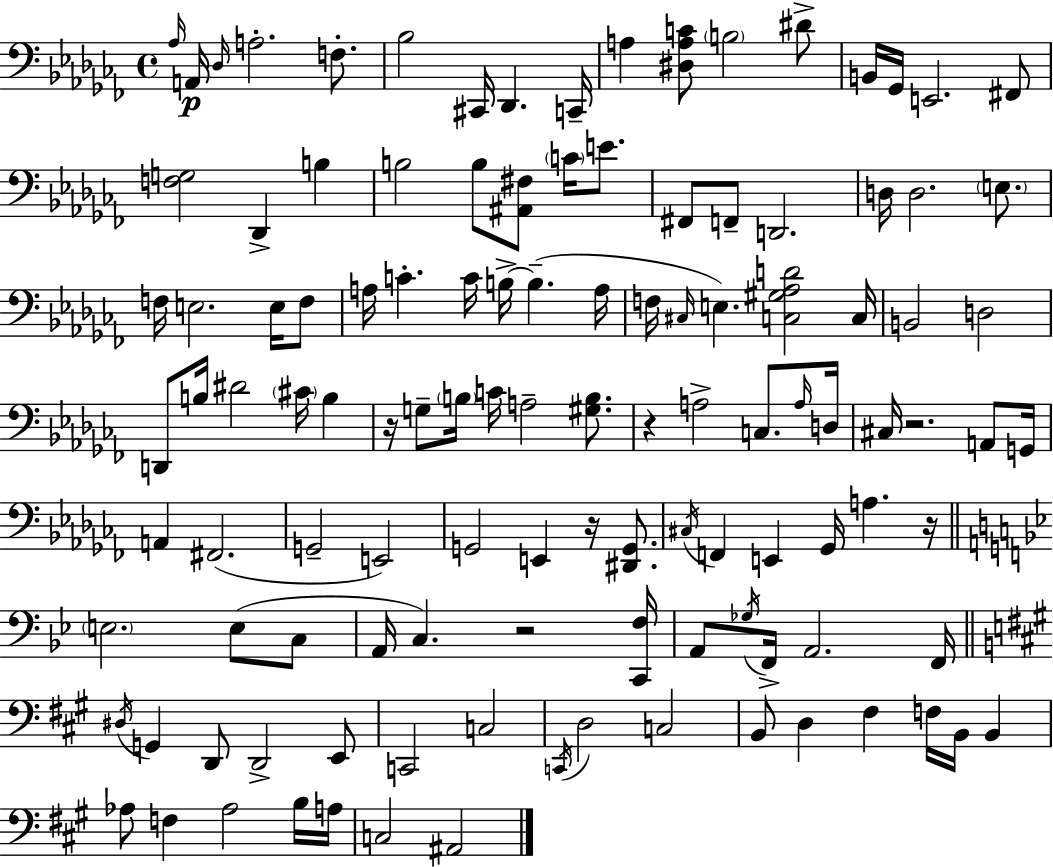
{
  \clef bass
  \time 4/4
  \defaultTimeSignature
  \key aes \minor
  \grace { aes16 }\p a,16 \grace { des16 } a2.-. f8.-. | bes2 cis,16 des,4. c,16-- | a4 <dis a c'>8 \parenthesize b2 dis'8-> | b,16 ges,16 e,2. fis,8 | \break <f g>2 des,4-> b4 | b2 b8 <ais, fis>8 \parenthesize c'16 e'8. | fis,8 f,8-- d,2. | d16 d2. \parenthesize e8. | \break f16 e2. e16 f8 | a16 c'4.-. c'16 b16->~ b4.--( a16 | f16 \grace { cis16 }) e4. <c gis aes d'>2 c16 | b,2 d2 | \break d,8 b16 dis'2 \parenthesize cis'16 b4 | r16 g8-- \parenthesize b16 c'16 a2-- <gis b>8. | r4 a2-> c8. \grace { a16 } d16 | cis16 r2. a,8 g,16 | \break a,4 fis,2.( | g,2-- e,2) | g,2 e,4 r16 <dis, g,>8. | \acciaccatura { cis16 } f,4 e,4 ges,16 a4. r16 | \break \bar "||" \break \key bes \major \parenthesize e2. e8( c8 | a,16 c4.) r2 <c, f>16 | a,8 \acciaccatura { ges16 } f,16-> a,2. f,16 | \bar "||" \break \key a \major \acciaccatura { dis16 } g,4 d,8 d,2-> e,8 | c,2 c2 | \acciaccatura { c,16 } d2 c2 | b,8 d4 fis4 f16 b,16 b,4 | \break aes8 f4 aes2 b16 a16 | c2 ais,2 | \bar "|."
}